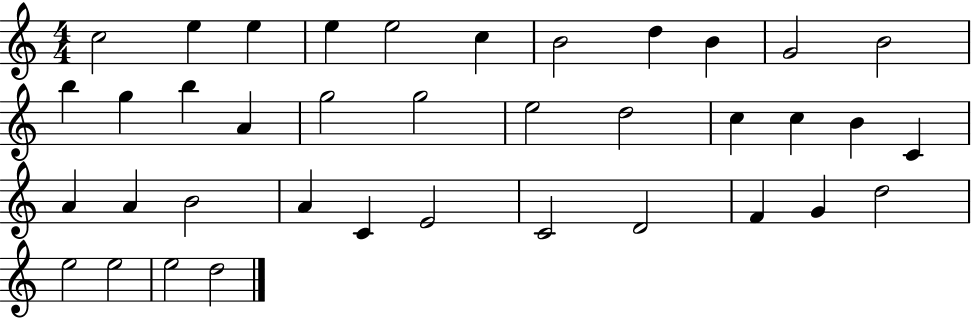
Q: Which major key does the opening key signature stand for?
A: C major